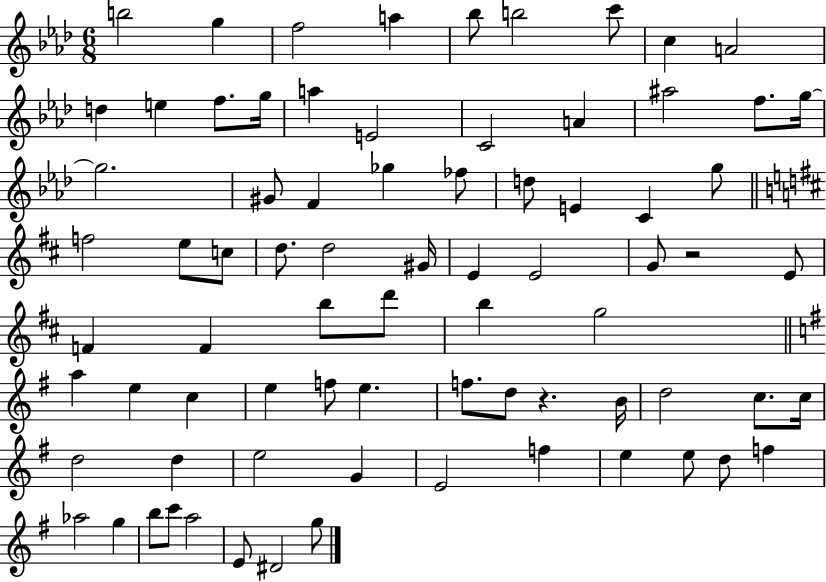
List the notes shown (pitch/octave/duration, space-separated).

B5/h G5/q F5/h A5/q Bb5/e B5/h C6/e C5/q A4/h D5/q E5/q F5/e. G5/s A5/q E4/h C4/h A4/q A#5/h F5/e. G5/s G5/h. G#4/e F4/q Gb5/q Fb5/e D5/e E4/q C4/q G5/e F5/h E5/e C5/e D5/e. D5/h G#4/s E4/q E4/h G4/e R/h E4/e F4/q F4/q B5/e D6/e B5/q G5/h A5/q E5/q C5/q E5/q F5/e E5/q. F5/e. D5/e R/q. B4/s D5/h C5/e. C5/s D5/h D5/q E5/h G4/q E4/h F5/q E5/q E5/e D5/e F5/q Ab5/h G5/q B5/e C6/e A5/h E4/e D#4/h G5/e